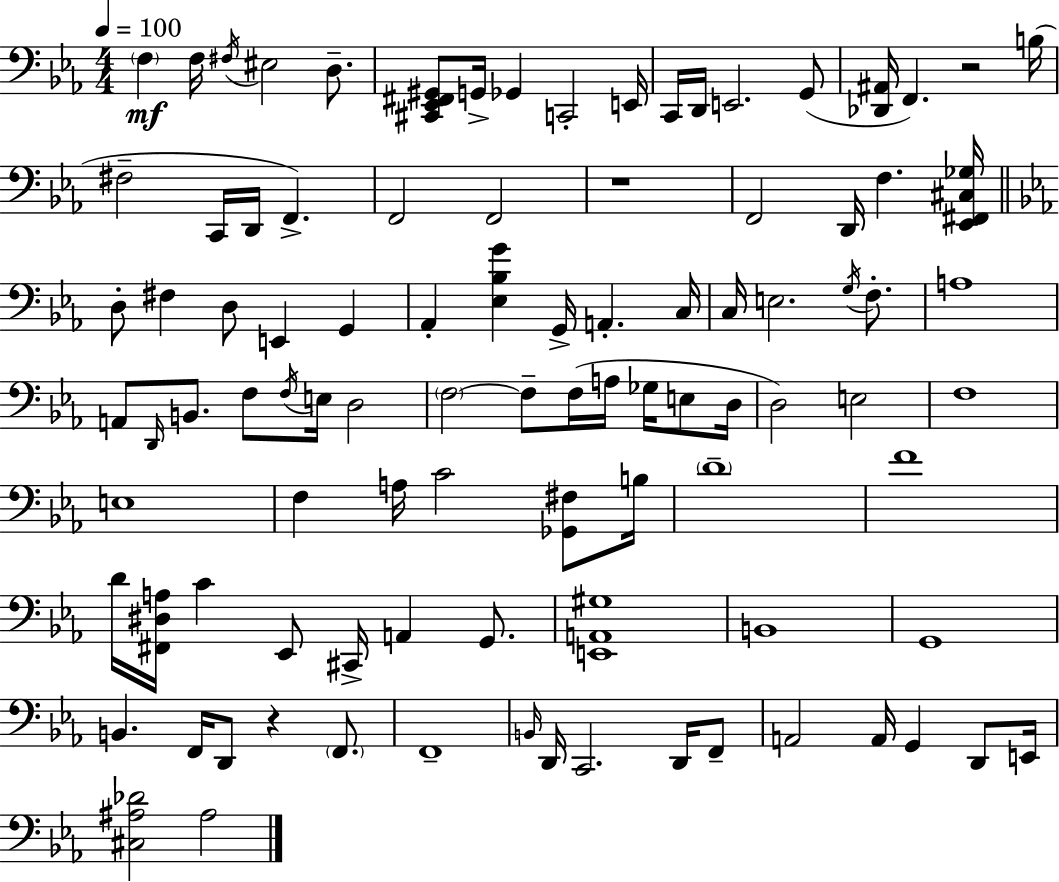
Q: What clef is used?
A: bass